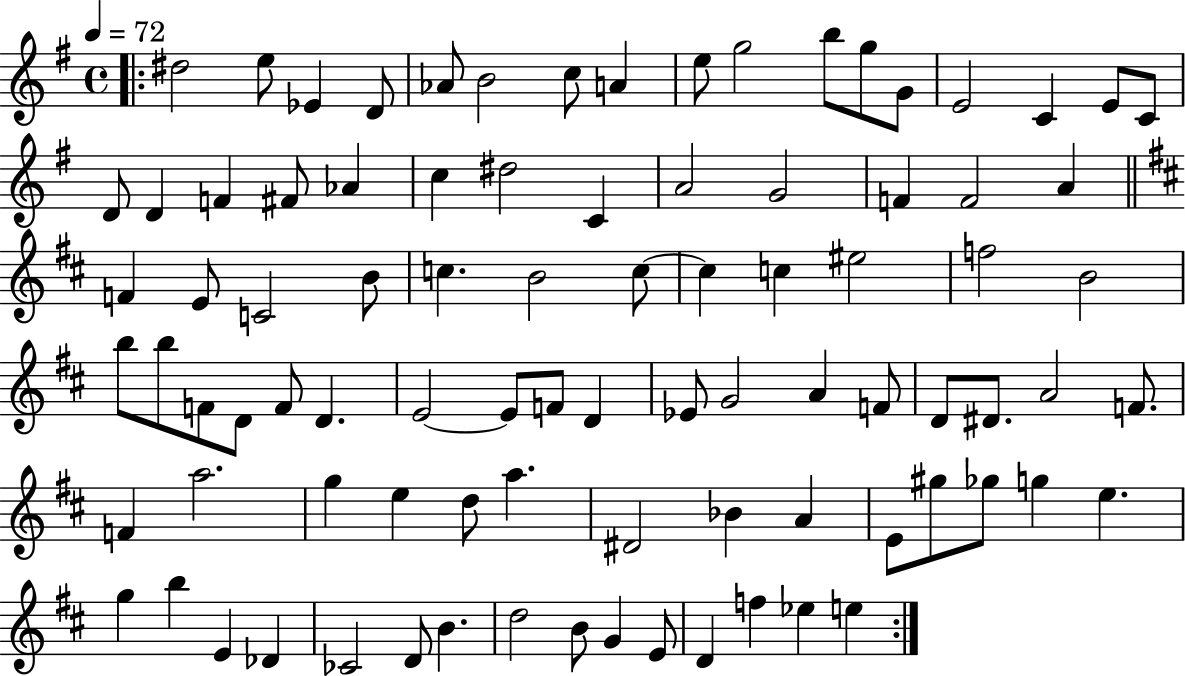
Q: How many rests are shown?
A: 0